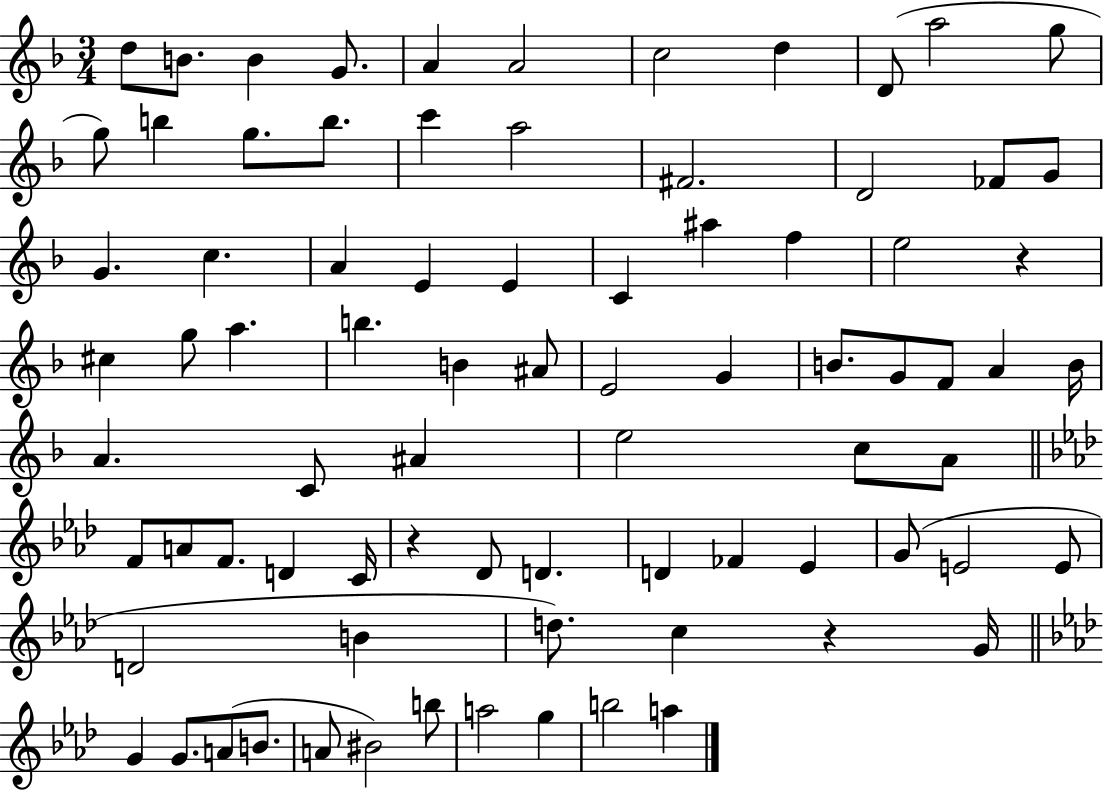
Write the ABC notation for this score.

X:1
T:
M:3/4
L:1/8
K:F
d =B3/2 =B2 G3/2 | A2 A4 | c4 d2 | (D a4 g |
g) =b2 g3/2 =b3/2 | c'2 a4 | ^F6 | D4 _F G |
G3 c3 | A2 E2 E2 | C2 ^a2 f2 | e4 z2 |
^c2 g a3 | =b3 =B2 ^A | E4 G2 | =B3/2 G F A2 =B/2 |
A3 C ^A2 | e4 c A ||
K:Ab
F =A F3/2 =D2 C/2 | z2 D =D3 | =D2 _F2 E2 | (G =E4 =E |
=D4 =B2 | =d3/2) c2 z2 G/2 ||
K:Ab
G2 G3/2 (=A =B3/2 | =A ^B4) =b | =a4 g2 | =b4 =a2 |]